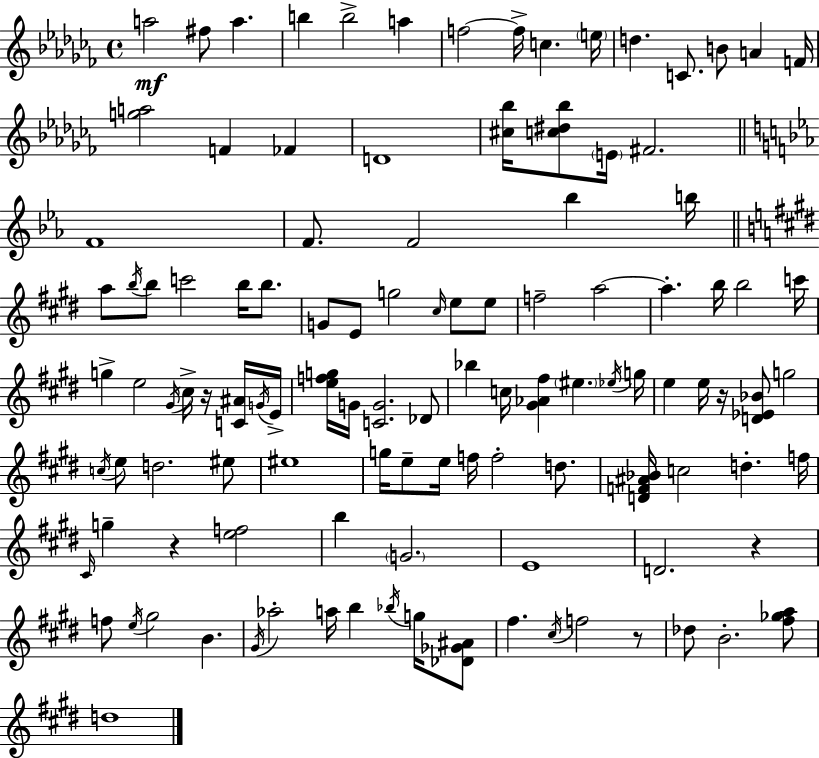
X:1
T:
M:C
L:1/8
K:Abm
!mf!=a4 ^f =a3 | =b2 !accent!=b4 =a2 | =f4- !accent!=f/2 =c3 =e/2 | =d3 =C3/2 =B =A2 =F/2 |
[=g=a]4 =F2 _F2 | =D8 | [^cb]/2 [=c^db] =E/2 ^F6 ||
K:Eb
F8 | F3/2 F4 b2 =b/2 ||
K:E
a {/b/2} b =c'4 b/2 b3/2 | =G E =g4 {c/2} e e | !tenuto!=f4 a4- | .a3 b/2 b4 =c'/2 |
!accent!=g2 e4 {/^G/2} !accent!c/2 z/2 [=C^A]/2 {/=G/2} !accent!E/2 | [e=f=g]/2 =G/2 [=C=G]6 _D | _b2 =c/2 [G_Af]2 ^e3 {/_e/2} =g/2 | e2 e/2 z/2 [=D_E_B] =g4 |
{/=c/2} e =d6 ^e | ^e8 | =g/2 !tenuto!e e/2 =f/2 .=f4 =d3/2 | [=D=F^A_B]/2 =c4 .=d3 =f/2 |
{C/2} !tenuto!=g2 z2 [e=f]4 | b2 =G6 | E8 | =D6 z2 |
=f {/e/2} g4 B3 | {/G/2} ._a4 =a/2 b2 {/_b/2} =g/2 [_D_G^A] | f3 {/c/2} =f4 z | _d .B6 [f_ga] |
=d8 |]